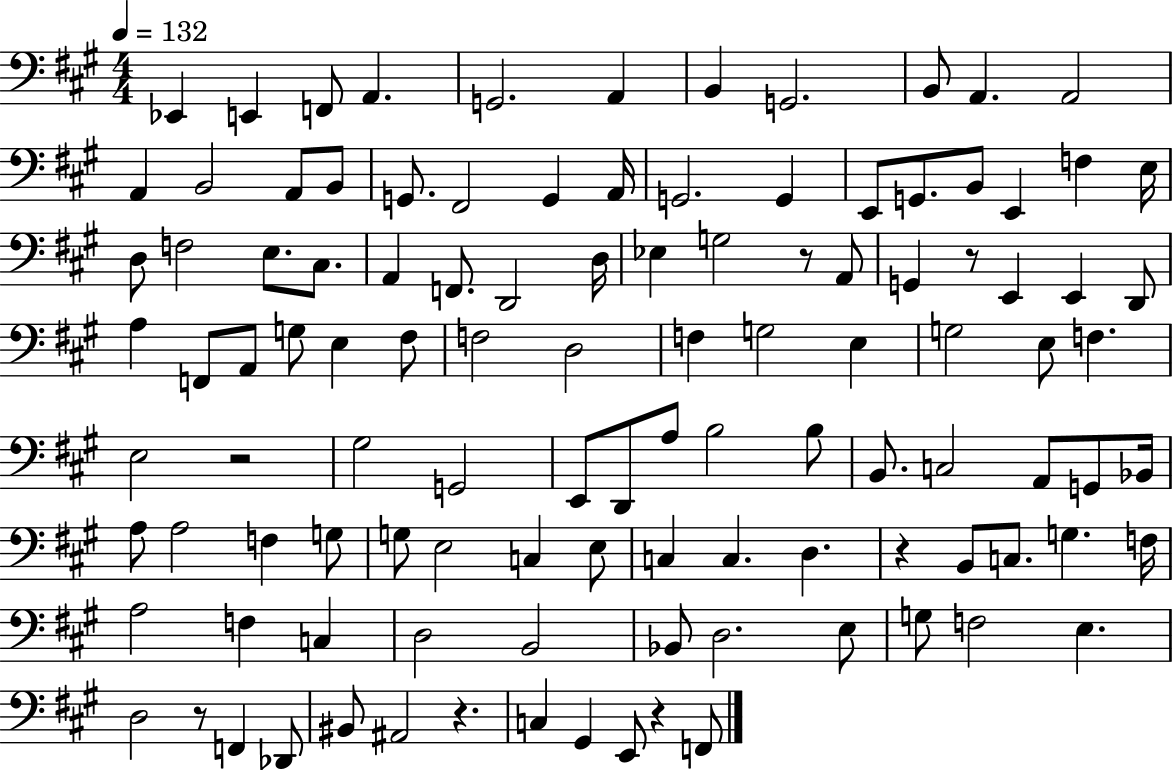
X:1
T:
M:4/4
L:1/8
Q:1/4=132
K:A clef=bass
_E,,2 =E,,2 =F,, A,,3 | =G,,6 A,,2 | B,,2 =G,,6 | B,, A,,3 A,,4 |
A,,2 B,,4 A,, B,, | =G,,3/2 F,,4 =G,,2 A,,/2 | =G,,6 =G,,2 | E,, =G,,3/2 B,, E,,2 =F,2 E,/2 |
D, =F,4 E,3/2 C,3/2 | A,,2 =F,,3/2 D,,4 D,/2 | _E,2 =G,4 z A,, | =G,,2 z E,,2 E,,2 D,, |
A,2 =F,, A,, =G, E,2 ^F, | =F,4 D,4 | =F,2 =G,4 E,2 | =G,4 E, =F,3 |
E,4 z4 | G,4 =G,,4 | E,, D,, A, B,4 B, | B,,3/2 =C,4 A,, =G,, _B,,/2 |
A, A,4 =F,2 =G, | =G, E,4 =C,2 E, | =C,2 =C,3 D,3 | z2 B,, =C,3/2 =G,3 =F,/2 |
A,4 =F,2 =C,2 | D,4 B,,4 | _B,, D,6 E, | =G, =F,4 E,3 |
D,4 z =F,,2 _D,, | ^B,, ^A,,4 z3 | =C,2 G,,2 E,, z2 =F,, |]